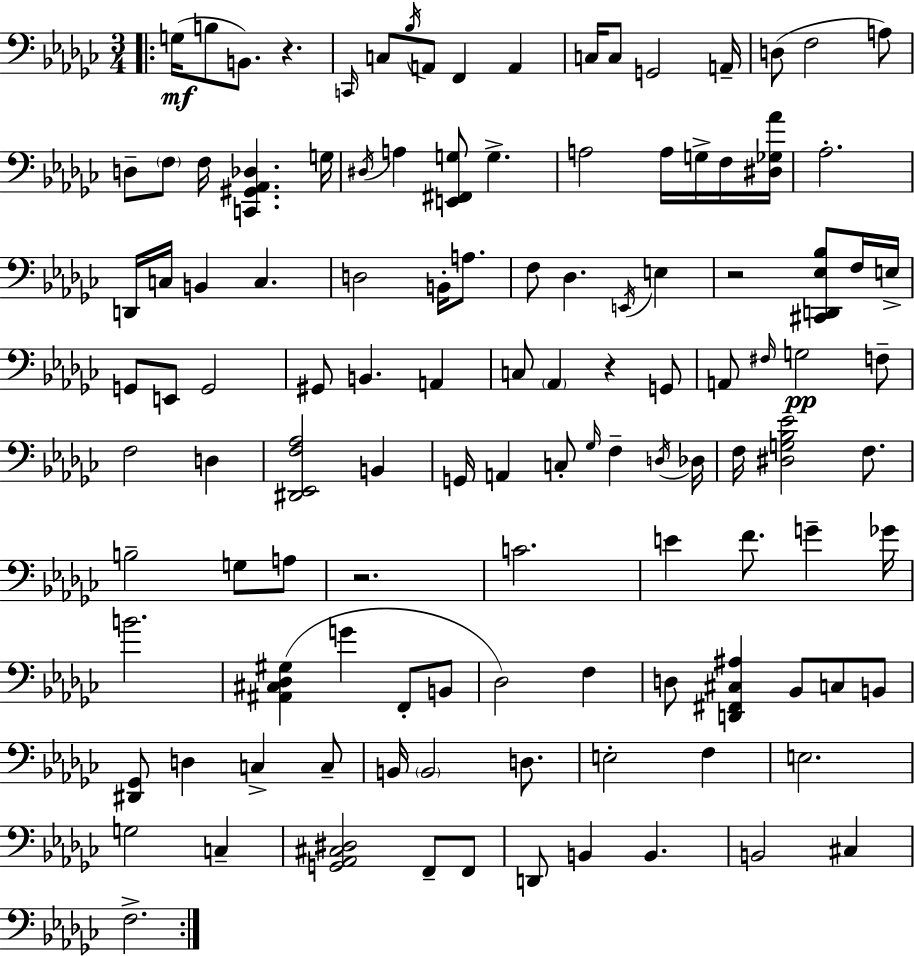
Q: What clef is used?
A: bass